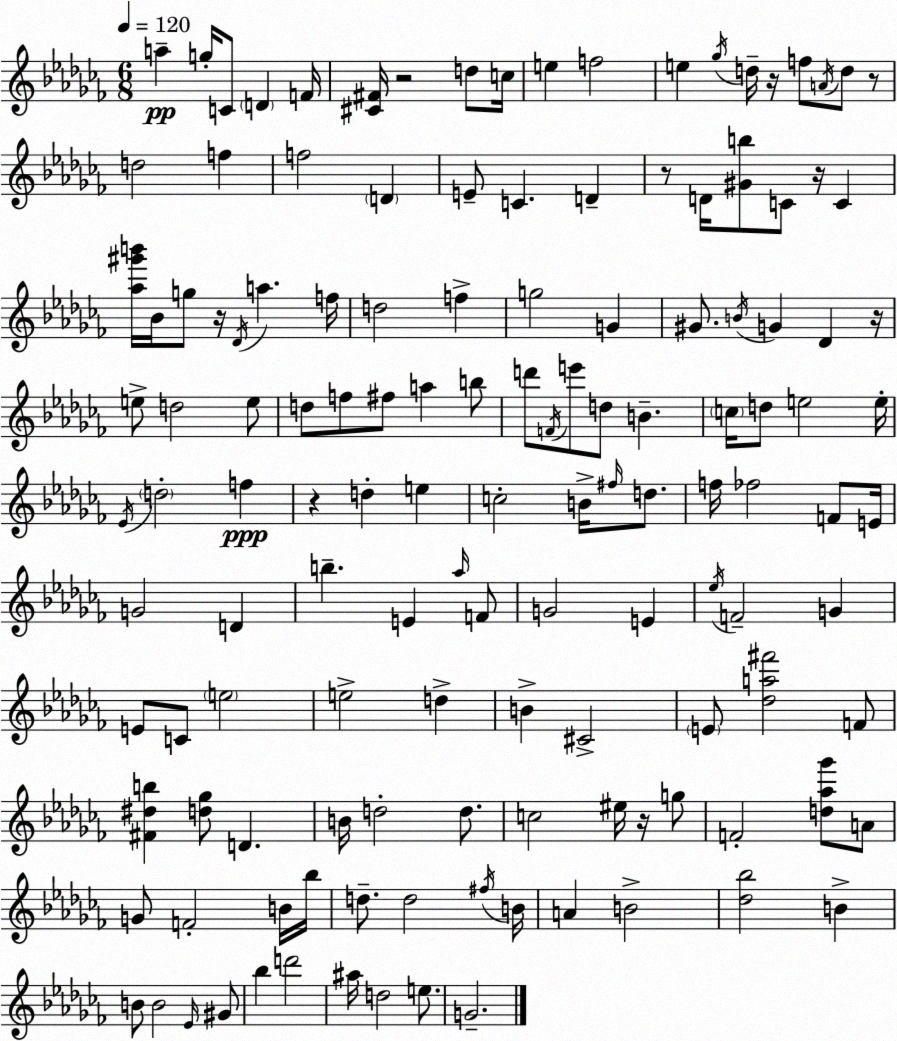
X:1
T:
M:6/8
L:1/8
Q:1/4=120
K:Abm
!pp!!tenuto!=a2 .=g/2 =C =D2 =F/2 | [^C^F]/2 z4 =d =c/2 | =e2 =f4 | =e2 {/g/2} !tenuto!=d/2 z/2 =f {/=A/2} =d z |
=d4 =f2 | =f4 =D2 | !tenuto!=E =C3 !tenuto!=D2 | z =D/2 [^G=b] =C z/2 =C2 |
[a^g'=b']/2 _B/2 =g z/2 {/D/2} =a3 =f/2 | =d4 !accent!=f2 | =g4 =G2 | ^G3/2 {/=B/2} =G2 D2 z/2 |
!accent!=e =d4 =e | =d =f ^f =a2 =b | =d' {/=F/2} =e' =d !tenuto!=B3 | =c/2 =d =e4 .=e/2 |
{/E/2} .=d4 !ppp!=f2 | z2 .=d2 =e2 | .=c4 !accent!=B/2 {^f/2} =d3/2 | =f/2 _f4 =F =E/2 |
=G4 =D2 | !tenuto!=b3 =E2 {a/2} =F | =G4 =E2 | {/e/2} !tenuto!=F4 =G2 |
=E =C =e4 | !accent!=e4 !accent!=d2 | !accent!=B2 !accent!^C4 | =E [d=a^f']4 =F |
[^F^d=b]2 [=dg] =D3 | =B/2 .=d4 =d3/2 | =c4 ^e/2 z/2 =g | .=F4 [=dag'] =A |
=G .=F4 =B/2 _b/2 | !tenuto!=d3/2 =d4 {/^f/2} =B/2 | =A2 !accent!=B4 | [db]4 !accent!=B2 |
=B =B4 {E/2} ^G | b2 =d'4 | ^a/2 =d4 =e3/2 | !tenuto!=G6 |]